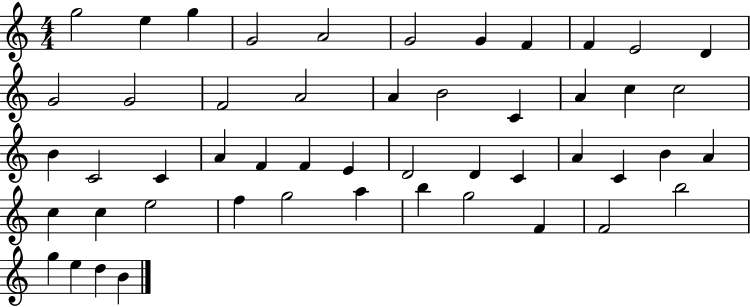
{
  \clef treble
  \numericTimeSignature
  \time 4/4
  \key c \major
  g''2 e''4 g''4 | g'2 a'2 | g'2 g'4 f'4 | f'4 e'2 d'4 | \break g'2 g'2 | f'2 a'2 | a'4 b'2 c'4 | a'4 c''4 c''2 | \break b'4 c'2 c'4 | a'4 f'4 f'4 e'4 | d'2 d'4 c'4 | a'4 c'4 b'4 a'4 | \break c''4 c''4 e''2 | f''4 g''2 a''4 | b''4 g''2 f'4 | f'2 b''2 | \break g''4 e''4 d''4 b'4 | \bar "|."
}